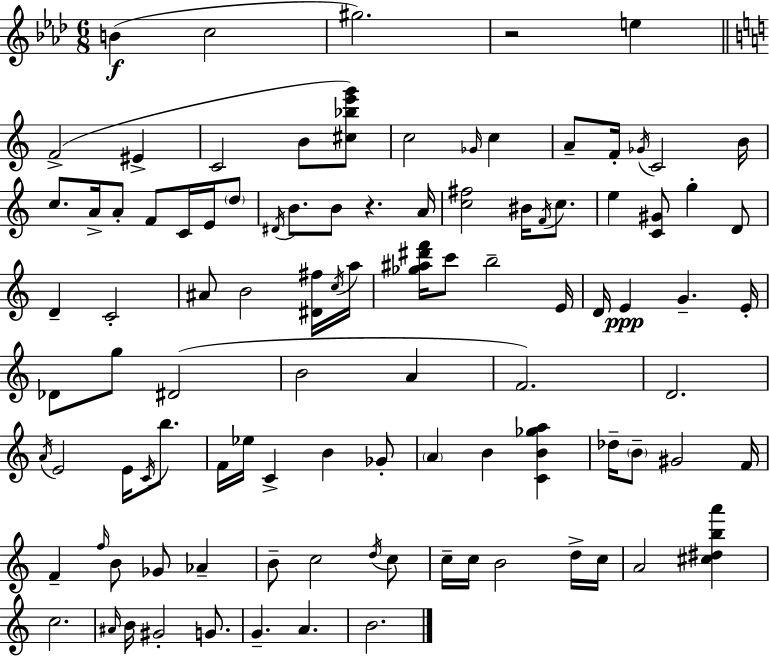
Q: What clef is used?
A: treble